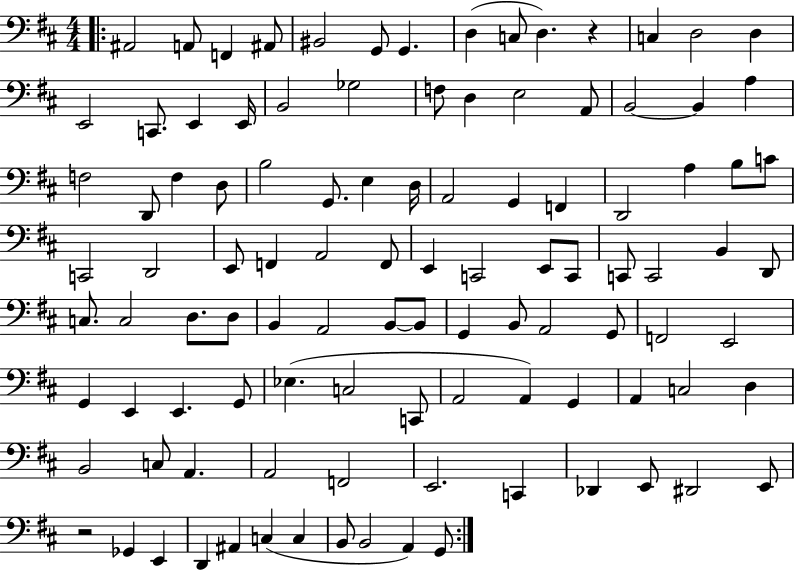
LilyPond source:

{
  \clef bass
  \numericTimeSignature
  \time 4/4
  \key d \major
  \repeat volta 2 { \bar ".|:" ais,2 a,8 f,4 ais,8 | bis,2 g,8 g,4. | d4( c8 d4.) r4 | c4 d2 d4 | \break e,2 c,8. e,4 e,16 | b,2 ges2 | f8 d4 e2 a,8 | b,2~ b,4 a4 | \break f2 d,8 f4 d8 | b2 g,8. e4 d16 | a,2 g,4 f,4 | d,2 a4 b8 c'8 | \break c,2 d,2 | e,8 f,4 a,2 f,8 | e,4 c,2 e,8 c,8 | c,8 c,2 b,4 d,8 | \break c8. c2 d8. d8 | b,4 a,2 b,8~ b,8 | g,4 b,8 a,2 g,8 | f,2 e,2 | \break g,4 e,4 e,4. g,8 | ees4.( c2 c,8 | a,2 a,4) g,4 | a,4 c2 d4 | \break b,2 c8 a,4. | a,2 f,2 | e,2. c,4 | des,4 e,8 dis,2 e,8 | \break r2 ges,4 e,4 | d,4 ais,4 c4( c4 | b,8 b,2 a,4) g,8 | }
}